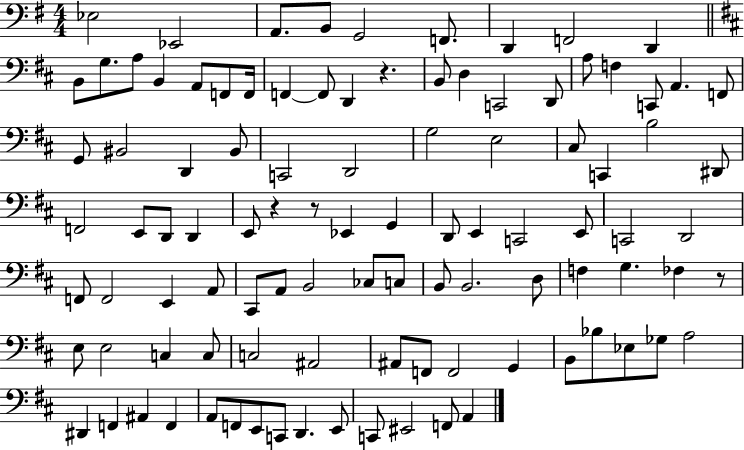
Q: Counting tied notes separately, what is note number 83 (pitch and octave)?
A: A3